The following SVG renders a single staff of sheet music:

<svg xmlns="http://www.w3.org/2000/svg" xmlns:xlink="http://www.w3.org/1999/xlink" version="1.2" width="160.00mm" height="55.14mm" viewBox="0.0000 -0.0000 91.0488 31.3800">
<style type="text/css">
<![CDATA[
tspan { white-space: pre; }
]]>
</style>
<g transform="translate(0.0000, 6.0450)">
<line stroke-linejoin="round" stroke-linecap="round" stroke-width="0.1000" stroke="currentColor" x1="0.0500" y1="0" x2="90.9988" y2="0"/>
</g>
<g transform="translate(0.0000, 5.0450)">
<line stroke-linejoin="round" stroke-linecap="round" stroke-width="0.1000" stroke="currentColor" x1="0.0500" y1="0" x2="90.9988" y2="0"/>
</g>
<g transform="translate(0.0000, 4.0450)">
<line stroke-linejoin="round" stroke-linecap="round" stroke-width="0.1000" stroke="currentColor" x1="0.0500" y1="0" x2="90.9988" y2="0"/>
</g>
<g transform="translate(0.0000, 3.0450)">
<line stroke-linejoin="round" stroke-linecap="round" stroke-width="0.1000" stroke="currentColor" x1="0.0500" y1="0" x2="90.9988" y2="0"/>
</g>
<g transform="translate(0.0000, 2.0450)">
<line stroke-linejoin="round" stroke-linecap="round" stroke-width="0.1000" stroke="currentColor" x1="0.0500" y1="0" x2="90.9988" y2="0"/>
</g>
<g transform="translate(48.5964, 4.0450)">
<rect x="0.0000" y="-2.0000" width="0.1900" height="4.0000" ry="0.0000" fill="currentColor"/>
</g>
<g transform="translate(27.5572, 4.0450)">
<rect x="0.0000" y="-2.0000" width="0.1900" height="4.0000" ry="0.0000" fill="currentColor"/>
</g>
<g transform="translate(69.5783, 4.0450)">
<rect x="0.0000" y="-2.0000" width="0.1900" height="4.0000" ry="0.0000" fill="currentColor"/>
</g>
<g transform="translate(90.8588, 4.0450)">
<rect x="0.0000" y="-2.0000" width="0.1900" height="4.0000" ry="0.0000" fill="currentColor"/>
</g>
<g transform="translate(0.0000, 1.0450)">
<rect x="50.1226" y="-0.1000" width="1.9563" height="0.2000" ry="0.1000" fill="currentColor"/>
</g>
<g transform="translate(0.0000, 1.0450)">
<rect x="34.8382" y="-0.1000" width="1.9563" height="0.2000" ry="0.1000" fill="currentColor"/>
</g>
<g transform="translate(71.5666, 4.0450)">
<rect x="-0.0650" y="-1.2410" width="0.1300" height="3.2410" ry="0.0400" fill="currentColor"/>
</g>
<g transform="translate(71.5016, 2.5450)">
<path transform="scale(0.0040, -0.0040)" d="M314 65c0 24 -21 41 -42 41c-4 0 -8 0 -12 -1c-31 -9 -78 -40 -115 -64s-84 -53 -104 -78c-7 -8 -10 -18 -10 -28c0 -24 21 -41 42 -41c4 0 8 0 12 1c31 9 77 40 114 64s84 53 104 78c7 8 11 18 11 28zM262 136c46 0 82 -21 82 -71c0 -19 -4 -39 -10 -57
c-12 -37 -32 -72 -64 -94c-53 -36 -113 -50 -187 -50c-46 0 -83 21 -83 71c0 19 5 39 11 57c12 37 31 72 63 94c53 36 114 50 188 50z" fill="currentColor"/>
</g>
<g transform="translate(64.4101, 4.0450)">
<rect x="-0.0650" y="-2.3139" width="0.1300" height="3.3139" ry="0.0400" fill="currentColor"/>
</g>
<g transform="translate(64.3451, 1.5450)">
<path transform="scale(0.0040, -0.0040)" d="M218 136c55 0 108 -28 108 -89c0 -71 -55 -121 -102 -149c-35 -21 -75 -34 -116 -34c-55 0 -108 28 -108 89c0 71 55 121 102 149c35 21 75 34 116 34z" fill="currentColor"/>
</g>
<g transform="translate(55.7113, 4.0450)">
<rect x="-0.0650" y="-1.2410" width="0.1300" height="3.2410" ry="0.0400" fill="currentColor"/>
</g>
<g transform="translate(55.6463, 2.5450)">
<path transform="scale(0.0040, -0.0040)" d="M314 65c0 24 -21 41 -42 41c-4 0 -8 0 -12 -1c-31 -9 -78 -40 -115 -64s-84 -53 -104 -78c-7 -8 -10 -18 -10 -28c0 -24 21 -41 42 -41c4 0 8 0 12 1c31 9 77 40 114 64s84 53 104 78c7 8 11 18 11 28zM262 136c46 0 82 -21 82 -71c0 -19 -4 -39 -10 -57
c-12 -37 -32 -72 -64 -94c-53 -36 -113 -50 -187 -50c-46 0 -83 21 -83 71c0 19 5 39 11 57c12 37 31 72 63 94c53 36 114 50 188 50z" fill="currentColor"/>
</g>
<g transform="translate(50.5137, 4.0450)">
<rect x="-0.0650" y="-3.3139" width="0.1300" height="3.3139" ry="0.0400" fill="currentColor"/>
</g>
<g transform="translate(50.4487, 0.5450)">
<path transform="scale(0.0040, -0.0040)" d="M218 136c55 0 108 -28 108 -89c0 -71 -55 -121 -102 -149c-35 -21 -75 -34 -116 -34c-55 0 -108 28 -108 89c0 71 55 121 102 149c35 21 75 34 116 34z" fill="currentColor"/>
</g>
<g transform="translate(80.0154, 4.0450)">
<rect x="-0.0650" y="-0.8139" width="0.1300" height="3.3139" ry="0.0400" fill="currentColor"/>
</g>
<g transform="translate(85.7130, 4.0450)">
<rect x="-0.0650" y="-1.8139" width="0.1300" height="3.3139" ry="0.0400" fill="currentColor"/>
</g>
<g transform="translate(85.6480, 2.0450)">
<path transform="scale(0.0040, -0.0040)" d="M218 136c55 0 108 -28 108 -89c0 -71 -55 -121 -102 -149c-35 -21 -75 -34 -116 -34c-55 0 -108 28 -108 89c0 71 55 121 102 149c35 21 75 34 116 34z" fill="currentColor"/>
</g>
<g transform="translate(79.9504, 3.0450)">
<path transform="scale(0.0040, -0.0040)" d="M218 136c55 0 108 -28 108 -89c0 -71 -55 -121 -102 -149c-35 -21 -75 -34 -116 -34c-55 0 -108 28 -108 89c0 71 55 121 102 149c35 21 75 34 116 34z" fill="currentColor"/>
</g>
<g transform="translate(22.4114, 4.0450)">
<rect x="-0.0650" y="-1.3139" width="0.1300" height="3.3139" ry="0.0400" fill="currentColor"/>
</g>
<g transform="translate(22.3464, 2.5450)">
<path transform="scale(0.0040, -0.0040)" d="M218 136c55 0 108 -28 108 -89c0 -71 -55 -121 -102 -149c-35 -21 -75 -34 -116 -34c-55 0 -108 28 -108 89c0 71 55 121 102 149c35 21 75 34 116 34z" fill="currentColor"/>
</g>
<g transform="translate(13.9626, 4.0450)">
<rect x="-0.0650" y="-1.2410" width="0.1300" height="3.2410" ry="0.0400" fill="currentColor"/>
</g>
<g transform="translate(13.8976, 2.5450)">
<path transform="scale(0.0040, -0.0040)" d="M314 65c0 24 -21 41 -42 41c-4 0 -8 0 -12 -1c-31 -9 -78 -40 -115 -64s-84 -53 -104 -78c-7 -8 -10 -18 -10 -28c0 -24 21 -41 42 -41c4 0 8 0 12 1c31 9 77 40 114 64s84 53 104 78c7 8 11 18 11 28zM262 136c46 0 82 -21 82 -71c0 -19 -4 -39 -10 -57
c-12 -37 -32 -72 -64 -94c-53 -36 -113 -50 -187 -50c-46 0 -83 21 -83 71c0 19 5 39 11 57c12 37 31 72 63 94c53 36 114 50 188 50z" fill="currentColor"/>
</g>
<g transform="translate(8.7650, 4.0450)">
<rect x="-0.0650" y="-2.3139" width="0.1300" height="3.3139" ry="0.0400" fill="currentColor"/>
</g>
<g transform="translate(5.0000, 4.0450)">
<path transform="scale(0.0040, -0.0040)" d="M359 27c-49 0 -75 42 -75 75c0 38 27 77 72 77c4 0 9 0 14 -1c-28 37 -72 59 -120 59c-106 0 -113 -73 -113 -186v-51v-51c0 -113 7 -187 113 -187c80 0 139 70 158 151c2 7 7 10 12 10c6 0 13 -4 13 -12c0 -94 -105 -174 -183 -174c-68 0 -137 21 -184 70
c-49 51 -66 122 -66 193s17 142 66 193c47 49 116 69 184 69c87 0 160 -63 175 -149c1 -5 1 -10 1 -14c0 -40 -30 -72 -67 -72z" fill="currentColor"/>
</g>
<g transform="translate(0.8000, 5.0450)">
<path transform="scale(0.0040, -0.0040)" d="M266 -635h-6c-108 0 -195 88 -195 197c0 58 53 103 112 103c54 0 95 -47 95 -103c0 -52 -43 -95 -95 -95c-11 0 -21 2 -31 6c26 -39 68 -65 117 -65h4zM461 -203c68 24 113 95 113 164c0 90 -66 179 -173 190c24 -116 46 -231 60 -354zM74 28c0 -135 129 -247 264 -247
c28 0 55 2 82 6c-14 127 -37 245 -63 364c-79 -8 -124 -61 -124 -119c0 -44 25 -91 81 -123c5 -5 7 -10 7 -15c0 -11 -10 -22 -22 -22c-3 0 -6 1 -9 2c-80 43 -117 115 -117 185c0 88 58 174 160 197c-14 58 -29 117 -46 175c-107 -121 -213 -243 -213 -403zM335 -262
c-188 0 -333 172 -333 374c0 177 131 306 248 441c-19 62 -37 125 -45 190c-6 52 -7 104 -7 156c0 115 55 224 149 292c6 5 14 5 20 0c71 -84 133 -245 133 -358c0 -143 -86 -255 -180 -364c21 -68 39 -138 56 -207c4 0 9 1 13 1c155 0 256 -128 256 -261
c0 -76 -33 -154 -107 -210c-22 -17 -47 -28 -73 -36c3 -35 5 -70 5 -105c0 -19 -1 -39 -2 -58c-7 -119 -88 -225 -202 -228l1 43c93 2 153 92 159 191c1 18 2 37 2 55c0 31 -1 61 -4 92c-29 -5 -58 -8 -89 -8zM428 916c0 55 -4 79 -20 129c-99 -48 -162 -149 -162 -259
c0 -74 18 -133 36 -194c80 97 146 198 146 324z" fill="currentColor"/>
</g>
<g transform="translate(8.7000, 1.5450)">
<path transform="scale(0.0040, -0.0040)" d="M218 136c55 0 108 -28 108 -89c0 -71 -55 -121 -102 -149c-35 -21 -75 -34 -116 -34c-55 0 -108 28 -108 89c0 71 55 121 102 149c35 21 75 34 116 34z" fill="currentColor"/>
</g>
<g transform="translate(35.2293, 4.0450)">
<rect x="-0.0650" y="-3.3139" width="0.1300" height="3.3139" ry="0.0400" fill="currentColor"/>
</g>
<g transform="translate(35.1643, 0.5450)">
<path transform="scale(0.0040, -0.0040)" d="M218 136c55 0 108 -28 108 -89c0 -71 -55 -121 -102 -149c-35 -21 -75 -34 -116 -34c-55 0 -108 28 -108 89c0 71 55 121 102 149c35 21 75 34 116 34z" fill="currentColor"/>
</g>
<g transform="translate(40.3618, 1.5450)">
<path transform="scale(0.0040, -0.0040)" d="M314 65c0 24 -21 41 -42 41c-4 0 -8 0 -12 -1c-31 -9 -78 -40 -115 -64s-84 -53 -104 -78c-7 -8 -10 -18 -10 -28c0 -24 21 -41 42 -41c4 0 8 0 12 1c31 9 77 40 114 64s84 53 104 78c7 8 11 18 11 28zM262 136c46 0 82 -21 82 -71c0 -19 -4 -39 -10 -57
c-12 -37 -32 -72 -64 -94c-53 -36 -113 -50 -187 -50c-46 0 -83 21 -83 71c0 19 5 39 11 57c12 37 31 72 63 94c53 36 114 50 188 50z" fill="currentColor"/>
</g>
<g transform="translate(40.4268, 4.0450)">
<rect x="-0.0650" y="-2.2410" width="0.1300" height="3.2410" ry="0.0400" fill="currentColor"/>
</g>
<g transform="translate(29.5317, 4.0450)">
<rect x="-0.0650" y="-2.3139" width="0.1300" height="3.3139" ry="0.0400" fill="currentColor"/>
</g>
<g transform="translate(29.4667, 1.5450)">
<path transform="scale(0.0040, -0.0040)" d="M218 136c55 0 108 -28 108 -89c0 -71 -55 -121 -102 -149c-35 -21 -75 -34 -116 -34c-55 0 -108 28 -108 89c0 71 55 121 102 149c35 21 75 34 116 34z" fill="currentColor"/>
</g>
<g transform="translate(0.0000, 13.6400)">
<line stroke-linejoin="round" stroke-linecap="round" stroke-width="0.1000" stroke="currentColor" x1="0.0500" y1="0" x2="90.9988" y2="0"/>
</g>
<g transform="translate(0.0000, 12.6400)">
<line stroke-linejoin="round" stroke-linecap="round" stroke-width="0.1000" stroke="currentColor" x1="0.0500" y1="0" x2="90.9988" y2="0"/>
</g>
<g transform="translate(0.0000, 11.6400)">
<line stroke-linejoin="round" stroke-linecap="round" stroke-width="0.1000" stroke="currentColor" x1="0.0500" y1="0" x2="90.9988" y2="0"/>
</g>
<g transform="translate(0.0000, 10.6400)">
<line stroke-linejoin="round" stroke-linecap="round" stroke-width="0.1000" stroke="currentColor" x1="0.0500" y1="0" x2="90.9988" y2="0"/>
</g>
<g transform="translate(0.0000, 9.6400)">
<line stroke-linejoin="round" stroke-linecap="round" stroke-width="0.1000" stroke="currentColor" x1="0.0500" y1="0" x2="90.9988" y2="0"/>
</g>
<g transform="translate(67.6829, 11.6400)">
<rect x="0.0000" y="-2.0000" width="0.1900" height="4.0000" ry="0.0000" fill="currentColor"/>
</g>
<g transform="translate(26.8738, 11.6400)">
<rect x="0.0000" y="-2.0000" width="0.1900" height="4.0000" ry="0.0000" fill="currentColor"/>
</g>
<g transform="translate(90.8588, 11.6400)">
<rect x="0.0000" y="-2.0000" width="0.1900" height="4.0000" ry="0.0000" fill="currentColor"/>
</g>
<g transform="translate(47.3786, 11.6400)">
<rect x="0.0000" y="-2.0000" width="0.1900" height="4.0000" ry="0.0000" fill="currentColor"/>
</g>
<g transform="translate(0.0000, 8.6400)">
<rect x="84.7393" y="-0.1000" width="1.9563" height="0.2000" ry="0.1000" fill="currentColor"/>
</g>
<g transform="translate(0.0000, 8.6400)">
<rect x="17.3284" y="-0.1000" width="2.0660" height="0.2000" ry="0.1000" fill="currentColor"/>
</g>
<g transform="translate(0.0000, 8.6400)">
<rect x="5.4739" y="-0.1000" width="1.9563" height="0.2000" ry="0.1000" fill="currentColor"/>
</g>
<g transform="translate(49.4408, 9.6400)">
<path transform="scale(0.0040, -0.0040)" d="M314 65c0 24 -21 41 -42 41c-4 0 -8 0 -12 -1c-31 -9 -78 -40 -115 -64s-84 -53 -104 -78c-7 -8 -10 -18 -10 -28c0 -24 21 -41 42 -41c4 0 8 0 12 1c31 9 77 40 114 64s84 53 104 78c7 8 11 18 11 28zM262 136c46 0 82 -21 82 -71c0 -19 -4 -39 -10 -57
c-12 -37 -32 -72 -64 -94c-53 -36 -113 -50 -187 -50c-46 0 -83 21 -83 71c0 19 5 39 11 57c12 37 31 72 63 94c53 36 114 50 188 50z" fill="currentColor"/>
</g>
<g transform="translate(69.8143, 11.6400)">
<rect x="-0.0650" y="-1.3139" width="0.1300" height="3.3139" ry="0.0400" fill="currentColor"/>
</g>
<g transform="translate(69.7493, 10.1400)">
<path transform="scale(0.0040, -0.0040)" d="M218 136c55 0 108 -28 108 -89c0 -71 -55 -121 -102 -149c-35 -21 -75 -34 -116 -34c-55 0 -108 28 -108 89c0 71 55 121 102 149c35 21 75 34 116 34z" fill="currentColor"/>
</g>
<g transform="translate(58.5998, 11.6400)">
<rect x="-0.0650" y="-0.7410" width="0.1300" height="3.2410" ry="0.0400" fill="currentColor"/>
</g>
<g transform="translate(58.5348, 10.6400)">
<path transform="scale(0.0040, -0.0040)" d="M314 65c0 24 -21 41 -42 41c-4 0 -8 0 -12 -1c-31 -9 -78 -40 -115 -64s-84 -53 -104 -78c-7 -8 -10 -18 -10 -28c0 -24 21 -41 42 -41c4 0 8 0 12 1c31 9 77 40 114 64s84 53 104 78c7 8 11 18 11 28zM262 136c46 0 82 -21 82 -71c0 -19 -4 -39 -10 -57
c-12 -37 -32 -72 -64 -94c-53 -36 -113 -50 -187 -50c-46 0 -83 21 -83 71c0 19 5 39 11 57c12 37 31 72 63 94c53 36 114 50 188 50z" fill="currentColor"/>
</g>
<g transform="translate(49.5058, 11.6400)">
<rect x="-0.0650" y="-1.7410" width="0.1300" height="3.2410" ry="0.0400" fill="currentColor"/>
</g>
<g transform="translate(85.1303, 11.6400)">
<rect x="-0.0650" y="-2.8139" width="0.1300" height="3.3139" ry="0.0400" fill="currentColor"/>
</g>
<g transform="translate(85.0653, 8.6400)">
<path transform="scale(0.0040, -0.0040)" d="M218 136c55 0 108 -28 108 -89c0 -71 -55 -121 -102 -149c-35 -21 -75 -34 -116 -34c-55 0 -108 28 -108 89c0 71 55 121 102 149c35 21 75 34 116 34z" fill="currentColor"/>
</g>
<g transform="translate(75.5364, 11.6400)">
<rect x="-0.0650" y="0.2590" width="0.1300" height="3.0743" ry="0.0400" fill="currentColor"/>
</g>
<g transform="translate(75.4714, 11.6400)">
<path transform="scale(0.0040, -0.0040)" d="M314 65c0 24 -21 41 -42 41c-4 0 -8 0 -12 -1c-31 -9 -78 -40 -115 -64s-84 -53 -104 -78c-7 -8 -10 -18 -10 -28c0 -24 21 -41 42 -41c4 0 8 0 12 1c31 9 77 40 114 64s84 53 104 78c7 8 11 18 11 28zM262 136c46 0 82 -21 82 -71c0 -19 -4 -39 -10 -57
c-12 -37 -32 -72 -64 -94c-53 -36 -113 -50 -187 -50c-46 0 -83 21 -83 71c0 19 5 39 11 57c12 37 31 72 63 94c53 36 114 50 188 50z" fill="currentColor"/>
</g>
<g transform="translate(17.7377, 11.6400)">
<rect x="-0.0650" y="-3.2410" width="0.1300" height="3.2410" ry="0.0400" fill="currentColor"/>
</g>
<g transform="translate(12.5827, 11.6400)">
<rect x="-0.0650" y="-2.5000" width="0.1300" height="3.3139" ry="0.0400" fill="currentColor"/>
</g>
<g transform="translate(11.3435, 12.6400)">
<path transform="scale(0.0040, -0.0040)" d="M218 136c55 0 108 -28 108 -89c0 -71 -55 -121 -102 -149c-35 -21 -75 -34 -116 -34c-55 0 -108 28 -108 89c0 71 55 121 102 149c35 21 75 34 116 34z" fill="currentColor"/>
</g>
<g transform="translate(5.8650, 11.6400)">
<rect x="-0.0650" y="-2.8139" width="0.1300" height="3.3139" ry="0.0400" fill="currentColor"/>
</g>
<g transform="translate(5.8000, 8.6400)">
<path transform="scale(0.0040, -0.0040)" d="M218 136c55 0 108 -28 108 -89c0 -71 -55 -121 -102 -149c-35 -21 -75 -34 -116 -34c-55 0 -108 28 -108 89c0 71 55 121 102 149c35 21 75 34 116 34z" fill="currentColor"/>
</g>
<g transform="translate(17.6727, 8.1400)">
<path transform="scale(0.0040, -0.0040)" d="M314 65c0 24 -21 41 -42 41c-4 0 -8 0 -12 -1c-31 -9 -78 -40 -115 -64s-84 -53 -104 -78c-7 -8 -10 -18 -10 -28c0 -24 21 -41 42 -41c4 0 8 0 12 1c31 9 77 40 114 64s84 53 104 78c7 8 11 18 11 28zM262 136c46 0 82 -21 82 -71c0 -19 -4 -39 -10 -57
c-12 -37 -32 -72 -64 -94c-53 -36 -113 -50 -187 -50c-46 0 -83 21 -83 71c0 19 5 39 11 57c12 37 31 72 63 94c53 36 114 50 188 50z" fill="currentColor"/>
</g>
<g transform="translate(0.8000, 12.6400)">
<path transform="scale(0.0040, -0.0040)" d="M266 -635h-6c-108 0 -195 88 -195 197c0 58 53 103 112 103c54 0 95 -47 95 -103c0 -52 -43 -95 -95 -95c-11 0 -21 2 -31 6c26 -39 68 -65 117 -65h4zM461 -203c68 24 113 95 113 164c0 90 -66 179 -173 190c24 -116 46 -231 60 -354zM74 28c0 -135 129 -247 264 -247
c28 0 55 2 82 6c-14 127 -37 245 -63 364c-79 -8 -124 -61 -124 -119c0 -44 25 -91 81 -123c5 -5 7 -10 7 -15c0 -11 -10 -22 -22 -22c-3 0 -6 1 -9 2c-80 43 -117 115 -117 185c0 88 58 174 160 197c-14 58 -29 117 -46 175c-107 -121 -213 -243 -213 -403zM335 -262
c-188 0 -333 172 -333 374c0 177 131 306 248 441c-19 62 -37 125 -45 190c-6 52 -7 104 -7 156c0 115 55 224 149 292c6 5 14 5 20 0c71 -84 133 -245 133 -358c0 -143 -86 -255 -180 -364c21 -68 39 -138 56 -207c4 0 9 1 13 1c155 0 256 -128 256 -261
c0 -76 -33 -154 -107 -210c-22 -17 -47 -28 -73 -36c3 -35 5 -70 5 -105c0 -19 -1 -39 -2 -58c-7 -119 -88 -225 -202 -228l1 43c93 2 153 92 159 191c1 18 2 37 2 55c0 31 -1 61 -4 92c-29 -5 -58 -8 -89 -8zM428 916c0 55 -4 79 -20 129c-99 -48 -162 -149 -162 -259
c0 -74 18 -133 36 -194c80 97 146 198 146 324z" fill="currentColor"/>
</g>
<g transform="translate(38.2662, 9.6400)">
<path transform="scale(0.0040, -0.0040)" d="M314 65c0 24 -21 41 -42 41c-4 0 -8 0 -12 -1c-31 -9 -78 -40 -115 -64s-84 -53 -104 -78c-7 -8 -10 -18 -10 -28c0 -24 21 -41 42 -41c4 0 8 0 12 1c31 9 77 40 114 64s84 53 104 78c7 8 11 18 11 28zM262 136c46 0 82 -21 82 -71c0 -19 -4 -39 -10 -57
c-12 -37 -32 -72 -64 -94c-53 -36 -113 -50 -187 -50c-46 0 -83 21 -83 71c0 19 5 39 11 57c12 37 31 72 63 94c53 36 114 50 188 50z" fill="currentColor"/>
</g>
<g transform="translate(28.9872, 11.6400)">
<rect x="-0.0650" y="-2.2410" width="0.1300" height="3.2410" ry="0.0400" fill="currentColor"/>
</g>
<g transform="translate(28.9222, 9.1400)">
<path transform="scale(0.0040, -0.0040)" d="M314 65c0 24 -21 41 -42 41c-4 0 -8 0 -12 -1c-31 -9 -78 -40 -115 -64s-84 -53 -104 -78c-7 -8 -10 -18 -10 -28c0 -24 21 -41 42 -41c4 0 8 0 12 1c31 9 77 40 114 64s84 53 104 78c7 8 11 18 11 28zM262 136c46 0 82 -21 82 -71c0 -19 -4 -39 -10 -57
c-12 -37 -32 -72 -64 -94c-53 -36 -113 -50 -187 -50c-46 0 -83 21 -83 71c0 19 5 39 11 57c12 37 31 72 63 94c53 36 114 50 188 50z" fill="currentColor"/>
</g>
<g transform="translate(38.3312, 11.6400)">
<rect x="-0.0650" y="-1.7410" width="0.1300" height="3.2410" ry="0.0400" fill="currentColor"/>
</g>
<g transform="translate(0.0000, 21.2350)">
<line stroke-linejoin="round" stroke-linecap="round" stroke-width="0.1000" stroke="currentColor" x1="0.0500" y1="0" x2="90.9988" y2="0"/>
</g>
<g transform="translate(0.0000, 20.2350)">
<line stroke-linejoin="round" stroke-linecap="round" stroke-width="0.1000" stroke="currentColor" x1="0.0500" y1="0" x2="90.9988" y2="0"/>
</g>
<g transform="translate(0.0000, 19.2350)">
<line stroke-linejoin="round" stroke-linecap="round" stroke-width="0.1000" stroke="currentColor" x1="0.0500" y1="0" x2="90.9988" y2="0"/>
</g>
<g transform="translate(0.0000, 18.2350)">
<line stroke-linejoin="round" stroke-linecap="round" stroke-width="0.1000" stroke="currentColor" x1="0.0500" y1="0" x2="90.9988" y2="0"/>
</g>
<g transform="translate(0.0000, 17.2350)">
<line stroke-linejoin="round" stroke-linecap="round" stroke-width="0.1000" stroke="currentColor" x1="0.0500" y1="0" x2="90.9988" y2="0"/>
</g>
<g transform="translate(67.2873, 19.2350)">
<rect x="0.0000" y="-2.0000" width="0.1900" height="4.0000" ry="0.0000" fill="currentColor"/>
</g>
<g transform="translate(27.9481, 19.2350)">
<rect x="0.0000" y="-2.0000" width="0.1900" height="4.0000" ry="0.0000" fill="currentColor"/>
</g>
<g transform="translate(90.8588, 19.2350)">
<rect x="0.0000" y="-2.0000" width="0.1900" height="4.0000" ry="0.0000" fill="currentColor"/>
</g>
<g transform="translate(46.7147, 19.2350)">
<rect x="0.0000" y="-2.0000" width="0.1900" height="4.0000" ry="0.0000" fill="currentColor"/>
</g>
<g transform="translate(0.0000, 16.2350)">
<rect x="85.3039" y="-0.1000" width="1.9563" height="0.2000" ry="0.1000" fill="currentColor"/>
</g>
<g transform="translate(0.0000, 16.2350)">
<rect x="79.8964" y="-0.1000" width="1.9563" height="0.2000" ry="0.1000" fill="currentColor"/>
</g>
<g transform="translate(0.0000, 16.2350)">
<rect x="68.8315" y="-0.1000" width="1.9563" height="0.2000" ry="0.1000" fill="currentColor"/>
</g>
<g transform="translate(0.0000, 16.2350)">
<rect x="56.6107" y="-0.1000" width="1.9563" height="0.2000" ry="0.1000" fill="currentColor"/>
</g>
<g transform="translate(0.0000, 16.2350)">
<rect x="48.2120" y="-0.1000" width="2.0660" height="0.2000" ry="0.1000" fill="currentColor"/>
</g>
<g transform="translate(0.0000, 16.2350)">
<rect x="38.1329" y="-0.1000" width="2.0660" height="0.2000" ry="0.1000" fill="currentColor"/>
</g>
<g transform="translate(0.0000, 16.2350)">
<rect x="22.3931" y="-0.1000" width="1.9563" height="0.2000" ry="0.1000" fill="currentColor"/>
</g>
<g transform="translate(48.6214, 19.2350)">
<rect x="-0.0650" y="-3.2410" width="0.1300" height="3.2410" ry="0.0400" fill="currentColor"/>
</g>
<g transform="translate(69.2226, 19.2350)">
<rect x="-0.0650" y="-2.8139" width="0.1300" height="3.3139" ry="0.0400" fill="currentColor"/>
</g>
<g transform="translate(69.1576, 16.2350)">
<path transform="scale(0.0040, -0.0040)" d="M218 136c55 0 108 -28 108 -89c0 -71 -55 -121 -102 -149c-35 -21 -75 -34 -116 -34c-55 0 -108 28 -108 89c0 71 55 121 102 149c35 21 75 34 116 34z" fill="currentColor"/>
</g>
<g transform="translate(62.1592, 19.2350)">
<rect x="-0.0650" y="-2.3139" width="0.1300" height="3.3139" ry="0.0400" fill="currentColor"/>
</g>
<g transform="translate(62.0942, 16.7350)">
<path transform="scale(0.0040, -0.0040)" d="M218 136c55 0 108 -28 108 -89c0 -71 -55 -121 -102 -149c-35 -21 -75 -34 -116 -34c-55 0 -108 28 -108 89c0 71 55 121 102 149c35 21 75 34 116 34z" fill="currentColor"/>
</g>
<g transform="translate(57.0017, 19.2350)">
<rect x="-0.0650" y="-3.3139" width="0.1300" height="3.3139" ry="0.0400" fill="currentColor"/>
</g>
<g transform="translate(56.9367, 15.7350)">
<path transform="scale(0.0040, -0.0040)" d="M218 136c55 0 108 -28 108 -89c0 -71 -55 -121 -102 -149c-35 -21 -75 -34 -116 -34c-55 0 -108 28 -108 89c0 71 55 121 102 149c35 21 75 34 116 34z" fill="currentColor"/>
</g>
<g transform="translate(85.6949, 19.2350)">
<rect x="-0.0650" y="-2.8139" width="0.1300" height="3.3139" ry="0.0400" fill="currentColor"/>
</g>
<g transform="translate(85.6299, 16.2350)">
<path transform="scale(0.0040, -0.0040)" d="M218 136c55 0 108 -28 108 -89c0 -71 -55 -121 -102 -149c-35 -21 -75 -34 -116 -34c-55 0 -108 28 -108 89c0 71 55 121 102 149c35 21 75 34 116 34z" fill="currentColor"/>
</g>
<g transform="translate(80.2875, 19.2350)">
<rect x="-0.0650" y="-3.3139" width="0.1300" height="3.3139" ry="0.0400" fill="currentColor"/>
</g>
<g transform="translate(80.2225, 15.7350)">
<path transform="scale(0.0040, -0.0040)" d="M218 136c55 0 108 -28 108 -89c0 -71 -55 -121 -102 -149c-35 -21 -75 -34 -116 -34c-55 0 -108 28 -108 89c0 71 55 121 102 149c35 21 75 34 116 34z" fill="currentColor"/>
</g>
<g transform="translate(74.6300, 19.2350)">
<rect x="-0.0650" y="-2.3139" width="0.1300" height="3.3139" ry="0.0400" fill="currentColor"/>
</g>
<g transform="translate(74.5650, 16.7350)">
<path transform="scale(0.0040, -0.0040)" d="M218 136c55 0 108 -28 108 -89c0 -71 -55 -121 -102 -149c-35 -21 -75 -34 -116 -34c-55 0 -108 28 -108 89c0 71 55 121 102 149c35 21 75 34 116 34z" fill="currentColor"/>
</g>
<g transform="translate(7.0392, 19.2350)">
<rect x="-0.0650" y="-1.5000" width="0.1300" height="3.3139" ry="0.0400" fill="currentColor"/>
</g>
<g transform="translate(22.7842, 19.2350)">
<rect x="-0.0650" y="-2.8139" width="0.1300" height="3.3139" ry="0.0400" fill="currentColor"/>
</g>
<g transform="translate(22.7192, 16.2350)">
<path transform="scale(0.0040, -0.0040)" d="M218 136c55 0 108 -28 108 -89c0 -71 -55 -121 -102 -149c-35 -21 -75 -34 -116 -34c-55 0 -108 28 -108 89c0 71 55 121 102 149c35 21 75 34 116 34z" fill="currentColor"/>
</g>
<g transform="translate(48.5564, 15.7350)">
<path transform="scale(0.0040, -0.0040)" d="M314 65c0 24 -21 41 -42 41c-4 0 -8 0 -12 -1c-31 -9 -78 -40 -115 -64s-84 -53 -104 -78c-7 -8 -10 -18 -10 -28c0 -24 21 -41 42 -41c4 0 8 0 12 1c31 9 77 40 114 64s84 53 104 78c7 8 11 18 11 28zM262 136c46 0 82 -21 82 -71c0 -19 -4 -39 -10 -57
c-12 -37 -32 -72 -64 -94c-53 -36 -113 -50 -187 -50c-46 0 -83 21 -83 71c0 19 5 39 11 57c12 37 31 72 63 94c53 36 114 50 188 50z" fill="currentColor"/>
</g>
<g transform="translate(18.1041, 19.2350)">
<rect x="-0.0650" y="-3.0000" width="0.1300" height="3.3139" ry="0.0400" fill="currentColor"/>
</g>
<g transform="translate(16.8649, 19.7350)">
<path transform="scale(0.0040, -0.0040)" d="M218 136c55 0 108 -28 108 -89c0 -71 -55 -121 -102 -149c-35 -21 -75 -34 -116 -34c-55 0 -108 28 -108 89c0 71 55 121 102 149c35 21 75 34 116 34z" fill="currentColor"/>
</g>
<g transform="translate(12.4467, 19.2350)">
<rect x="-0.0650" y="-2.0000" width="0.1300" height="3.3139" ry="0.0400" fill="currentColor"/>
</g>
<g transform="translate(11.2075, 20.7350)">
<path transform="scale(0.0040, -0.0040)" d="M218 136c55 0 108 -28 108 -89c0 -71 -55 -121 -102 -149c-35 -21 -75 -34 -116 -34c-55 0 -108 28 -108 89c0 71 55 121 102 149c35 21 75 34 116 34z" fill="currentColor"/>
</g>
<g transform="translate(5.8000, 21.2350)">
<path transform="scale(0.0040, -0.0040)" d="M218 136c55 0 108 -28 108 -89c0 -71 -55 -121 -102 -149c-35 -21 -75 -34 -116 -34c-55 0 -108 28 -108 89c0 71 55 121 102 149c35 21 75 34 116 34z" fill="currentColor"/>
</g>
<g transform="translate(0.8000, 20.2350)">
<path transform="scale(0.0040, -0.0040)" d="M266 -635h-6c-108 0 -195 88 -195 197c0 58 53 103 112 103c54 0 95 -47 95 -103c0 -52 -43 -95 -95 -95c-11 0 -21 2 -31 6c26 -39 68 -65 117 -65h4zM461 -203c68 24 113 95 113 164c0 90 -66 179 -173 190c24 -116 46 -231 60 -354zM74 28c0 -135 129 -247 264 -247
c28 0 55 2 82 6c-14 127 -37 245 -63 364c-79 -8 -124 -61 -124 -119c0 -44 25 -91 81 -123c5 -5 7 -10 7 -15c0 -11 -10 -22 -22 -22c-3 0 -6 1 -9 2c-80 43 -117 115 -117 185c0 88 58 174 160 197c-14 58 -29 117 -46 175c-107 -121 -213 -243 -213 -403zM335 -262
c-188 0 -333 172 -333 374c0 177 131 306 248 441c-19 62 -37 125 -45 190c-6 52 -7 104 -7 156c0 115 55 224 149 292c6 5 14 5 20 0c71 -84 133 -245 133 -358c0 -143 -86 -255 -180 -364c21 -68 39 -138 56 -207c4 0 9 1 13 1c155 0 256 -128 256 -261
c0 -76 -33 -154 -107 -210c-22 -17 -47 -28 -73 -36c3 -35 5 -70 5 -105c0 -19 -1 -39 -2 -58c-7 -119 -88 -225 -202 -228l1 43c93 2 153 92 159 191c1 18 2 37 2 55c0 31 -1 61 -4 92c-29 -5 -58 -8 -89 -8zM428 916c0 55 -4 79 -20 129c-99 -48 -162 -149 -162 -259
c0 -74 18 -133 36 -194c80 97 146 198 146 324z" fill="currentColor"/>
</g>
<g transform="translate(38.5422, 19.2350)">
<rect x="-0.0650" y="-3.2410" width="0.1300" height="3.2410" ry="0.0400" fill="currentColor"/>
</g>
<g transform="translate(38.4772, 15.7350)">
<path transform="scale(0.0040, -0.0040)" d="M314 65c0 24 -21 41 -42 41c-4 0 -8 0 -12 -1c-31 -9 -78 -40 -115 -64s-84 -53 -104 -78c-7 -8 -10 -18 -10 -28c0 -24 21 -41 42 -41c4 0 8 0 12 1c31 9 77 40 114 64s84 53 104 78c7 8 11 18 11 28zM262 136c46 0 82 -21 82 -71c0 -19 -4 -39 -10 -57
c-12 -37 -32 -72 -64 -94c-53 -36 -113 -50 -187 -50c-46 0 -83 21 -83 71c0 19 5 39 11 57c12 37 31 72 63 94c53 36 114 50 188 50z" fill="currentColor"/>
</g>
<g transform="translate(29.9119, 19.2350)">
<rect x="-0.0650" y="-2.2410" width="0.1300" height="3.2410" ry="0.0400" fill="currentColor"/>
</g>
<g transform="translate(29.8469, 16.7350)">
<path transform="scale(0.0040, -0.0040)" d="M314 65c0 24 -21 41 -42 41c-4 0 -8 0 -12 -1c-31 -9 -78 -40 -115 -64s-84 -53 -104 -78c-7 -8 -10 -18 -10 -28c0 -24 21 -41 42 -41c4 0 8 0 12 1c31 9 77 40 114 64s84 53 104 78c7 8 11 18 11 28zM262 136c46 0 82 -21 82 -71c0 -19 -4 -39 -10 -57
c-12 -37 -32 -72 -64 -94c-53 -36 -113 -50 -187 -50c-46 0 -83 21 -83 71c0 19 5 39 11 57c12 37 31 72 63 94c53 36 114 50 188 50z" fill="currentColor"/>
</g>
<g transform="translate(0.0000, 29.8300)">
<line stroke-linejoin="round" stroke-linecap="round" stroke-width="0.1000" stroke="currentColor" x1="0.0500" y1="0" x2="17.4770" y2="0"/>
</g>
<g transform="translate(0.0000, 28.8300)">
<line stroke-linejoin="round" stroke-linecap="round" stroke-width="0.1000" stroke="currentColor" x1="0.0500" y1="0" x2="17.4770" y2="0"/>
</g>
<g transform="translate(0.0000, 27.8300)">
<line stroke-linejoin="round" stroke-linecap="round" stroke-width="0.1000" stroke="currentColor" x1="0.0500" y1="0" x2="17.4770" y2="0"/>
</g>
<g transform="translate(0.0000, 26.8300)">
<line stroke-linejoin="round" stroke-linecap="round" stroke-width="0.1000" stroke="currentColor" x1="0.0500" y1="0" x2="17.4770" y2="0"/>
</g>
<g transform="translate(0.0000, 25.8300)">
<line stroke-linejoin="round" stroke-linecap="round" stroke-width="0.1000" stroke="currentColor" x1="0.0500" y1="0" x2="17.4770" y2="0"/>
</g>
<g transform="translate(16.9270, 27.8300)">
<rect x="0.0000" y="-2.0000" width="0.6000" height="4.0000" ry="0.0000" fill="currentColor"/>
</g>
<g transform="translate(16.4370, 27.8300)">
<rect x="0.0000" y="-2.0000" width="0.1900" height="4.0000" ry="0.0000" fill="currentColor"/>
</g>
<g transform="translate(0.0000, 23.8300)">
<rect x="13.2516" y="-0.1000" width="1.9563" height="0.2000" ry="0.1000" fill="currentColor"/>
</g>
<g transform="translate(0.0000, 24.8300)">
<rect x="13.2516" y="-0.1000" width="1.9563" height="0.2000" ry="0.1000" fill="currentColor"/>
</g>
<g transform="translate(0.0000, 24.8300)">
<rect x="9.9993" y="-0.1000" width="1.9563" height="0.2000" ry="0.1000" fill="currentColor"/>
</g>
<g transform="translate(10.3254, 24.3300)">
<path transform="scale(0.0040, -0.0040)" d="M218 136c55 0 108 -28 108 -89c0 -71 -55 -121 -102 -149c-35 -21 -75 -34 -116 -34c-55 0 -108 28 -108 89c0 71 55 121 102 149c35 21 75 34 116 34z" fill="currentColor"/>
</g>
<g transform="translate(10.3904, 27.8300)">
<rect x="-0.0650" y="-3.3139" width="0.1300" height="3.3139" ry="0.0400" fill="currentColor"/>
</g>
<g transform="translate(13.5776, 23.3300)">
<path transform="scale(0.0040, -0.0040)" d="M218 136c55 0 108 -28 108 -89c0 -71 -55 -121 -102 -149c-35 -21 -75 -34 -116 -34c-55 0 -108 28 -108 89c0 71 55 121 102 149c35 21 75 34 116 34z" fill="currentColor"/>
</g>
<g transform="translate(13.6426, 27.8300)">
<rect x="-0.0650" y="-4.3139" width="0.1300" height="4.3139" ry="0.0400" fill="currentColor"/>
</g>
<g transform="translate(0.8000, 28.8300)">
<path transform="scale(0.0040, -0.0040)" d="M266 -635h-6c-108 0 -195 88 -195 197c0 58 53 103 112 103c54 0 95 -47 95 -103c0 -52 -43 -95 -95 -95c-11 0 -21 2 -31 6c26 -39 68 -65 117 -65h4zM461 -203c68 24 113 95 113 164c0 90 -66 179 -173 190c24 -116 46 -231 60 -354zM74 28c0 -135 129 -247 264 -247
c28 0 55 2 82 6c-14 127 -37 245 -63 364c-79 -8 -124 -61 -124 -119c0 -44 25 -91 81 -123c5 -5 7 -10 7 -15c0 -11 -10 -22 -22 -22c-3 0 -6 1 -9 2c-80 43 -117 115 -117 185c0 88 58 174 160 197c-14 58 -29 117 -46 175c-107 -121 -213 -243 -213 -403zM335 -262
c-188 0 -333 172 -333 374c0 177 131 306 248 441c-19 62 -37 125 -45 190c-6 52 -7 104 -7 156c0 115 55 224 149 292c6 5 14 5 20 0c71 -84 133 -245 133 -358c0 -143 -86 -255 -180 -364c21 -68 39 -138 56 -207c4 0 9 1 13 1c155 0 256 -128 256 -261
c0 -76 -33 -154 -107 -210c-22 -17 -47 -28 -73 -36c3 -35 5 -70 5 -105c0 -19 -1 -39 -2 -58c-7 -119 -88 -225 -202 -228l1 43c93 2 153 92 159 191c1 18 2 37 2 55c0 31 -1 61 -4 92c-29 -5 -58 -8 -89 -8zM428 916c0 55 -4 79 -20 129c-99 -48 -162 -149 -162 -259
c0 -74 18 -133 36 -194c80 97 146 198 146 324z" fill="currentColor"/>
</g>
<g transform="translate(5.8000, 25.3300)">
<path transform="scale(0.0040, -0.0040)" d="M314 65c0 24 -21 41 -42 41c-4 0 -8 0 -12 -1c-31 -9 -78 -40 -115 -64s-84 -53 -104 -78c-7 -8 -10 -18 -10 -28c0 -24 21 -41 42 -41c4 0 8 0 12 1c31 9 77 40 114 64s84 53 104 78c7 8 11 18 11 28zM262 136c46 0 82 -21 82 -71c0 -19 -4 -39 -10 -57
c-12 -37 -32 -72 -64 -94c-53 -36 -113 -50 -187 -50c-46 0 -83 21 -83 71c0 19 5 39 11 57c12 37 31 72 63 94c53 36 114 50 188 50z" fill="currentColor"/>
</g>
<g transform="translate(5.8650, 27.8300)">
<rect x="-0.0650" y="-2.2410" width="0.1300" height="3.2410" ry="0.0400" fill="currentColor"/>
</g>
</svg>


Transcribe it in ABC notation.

X:1
T:
M:C
L:1/8
K:C
g2 e4 e2 | g2 b2 g4 | b2 e4 g2 | e4 d2 f2 |
a2 G2 b4 | g4 f4 | f4 d4 | e2 B4 a2 |
E2 F2 A2 a2 | g4 b4 | b4 b2 g2 | a2 g2 b2 a2 |
g4 b2 d'2 |]